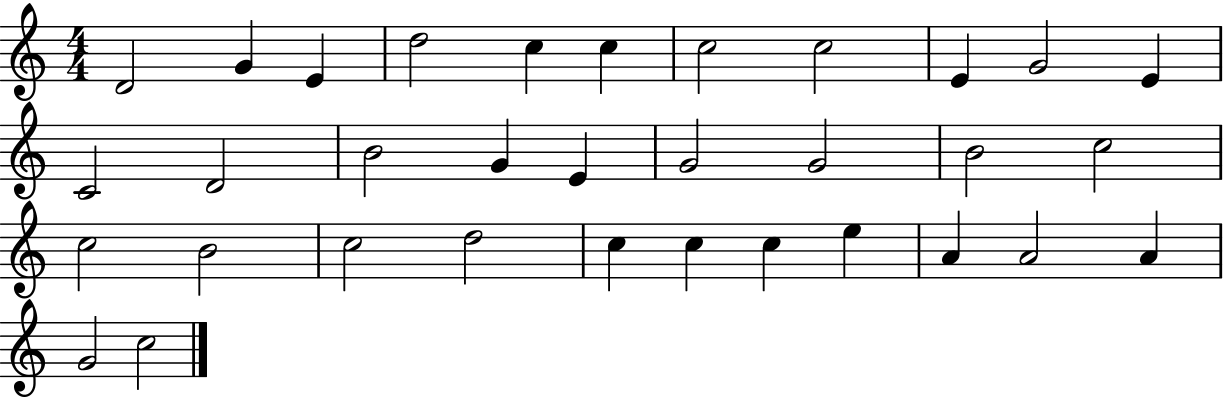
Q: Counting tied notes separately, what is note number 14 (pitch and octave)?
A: B4